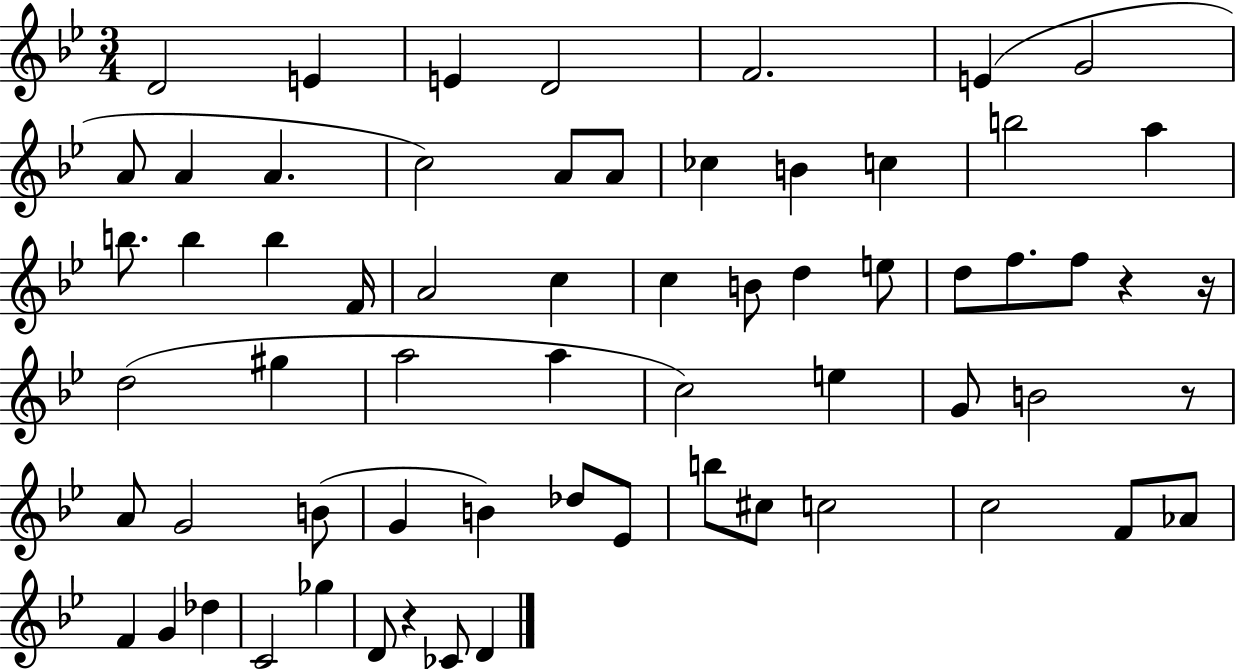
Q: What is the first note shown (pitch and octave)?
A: D4